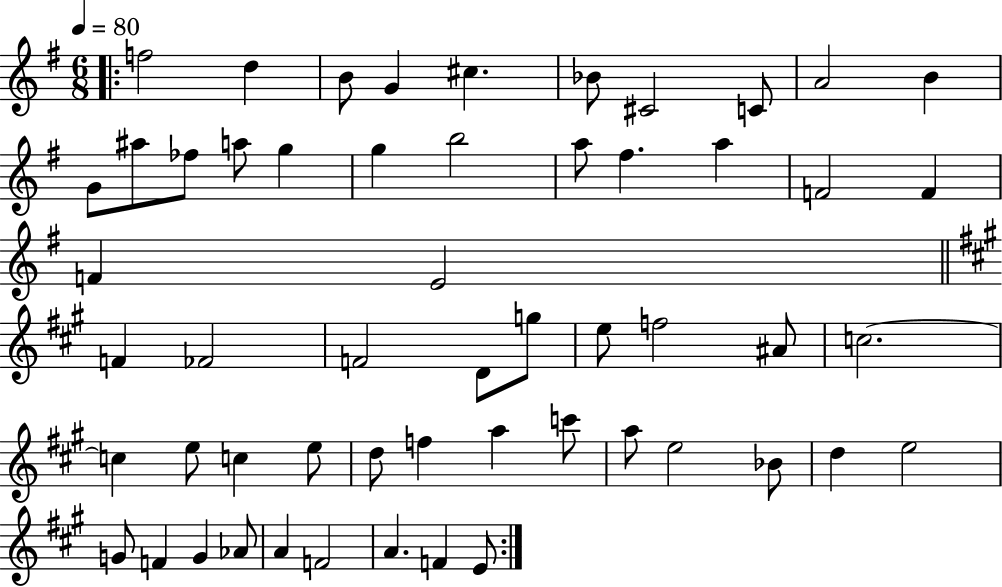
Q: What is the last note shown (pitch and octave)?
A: E4